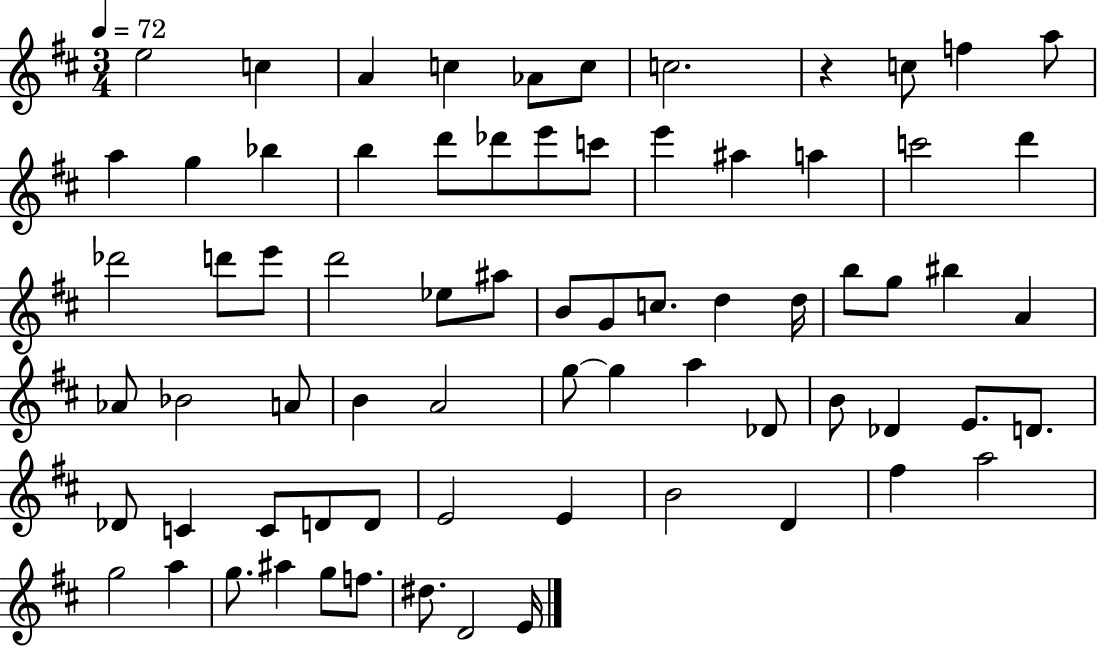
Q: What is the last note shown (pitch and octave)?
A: E4